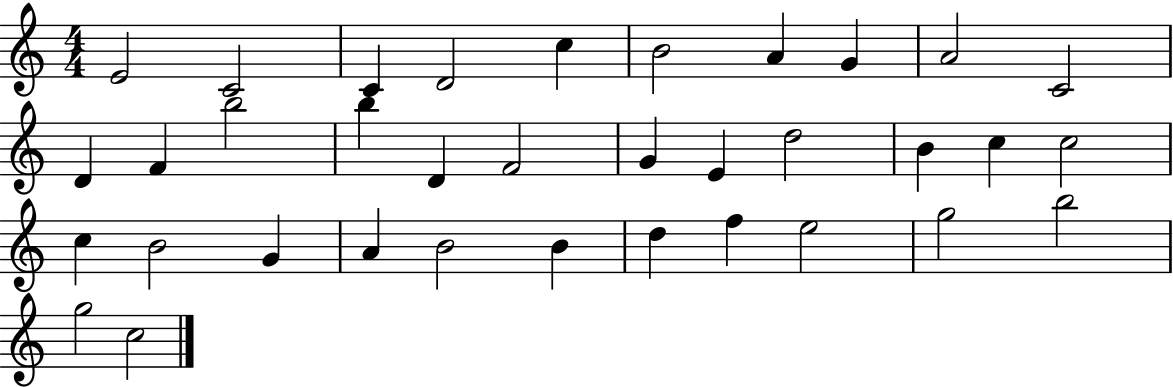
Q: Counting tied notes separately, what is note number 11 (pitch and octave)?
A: D4